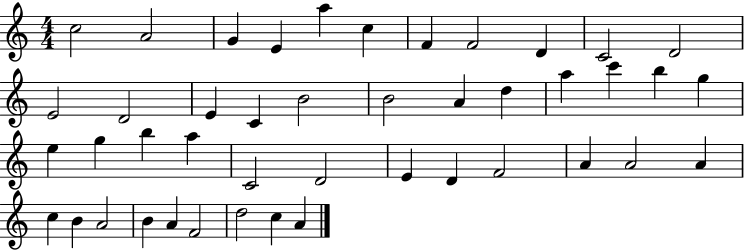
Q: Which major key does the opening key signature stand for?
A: C major